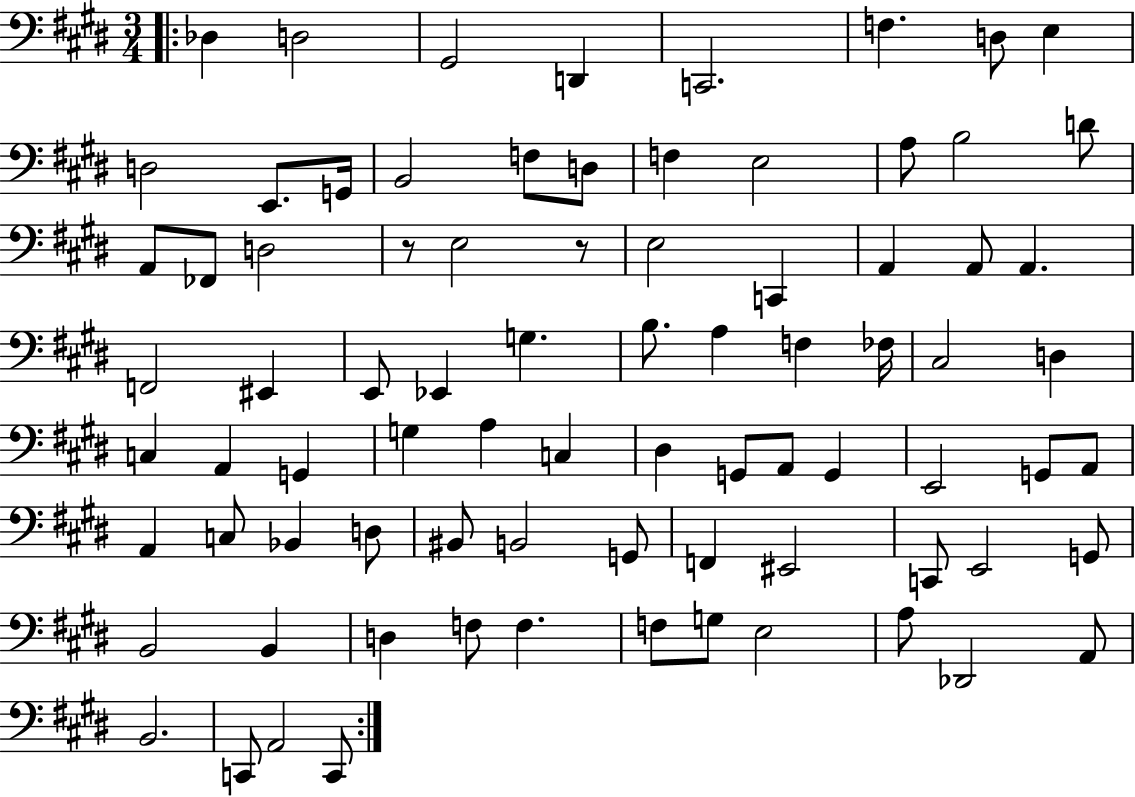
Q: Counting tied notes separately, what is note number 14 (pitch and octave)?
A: D3